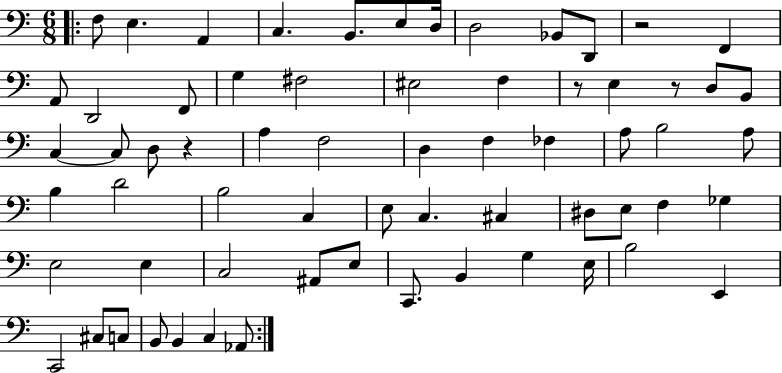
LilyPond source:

{
  \clef bass
  \numericTimeSignature
  \time 6/8
  \key c \major
  \repeat volta 2 { \bar ".|:" f8 e4. a,4 | c4. b,8. e8 d16 | d2 bes,8 d,8 | r2 f,4 | \break a,8 d,2 f,8 | g4 fis2 | eis2 f4 | r8 e4 r8 d8 b,8 | \break c4~ c8 d8 r4 | a4 f2 | d4 f4 fes4 | a8 b2 a8 | \break b4 d'2 | b2 c4 | e8 c4. cis4 | dis8 e8 f4 ges4 | \break e2 e4 | c2 ais,8 e8 | c,8. b,4 g4 e16 | b2 e,4 | \break c,2 cis8 c8 | b,8 b,4 c4 aes,8 | }
}